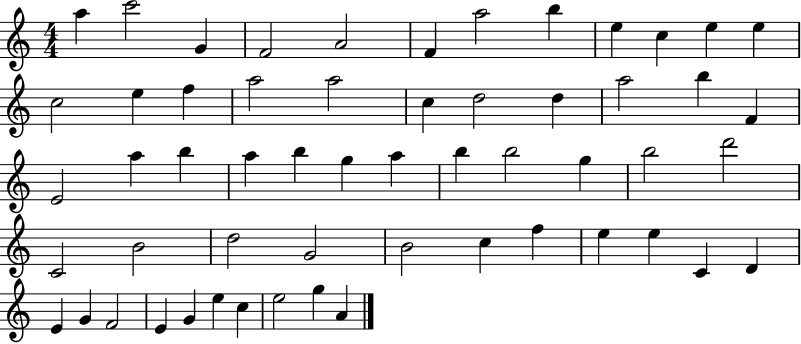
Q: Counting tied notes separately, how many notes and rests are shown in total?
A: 56